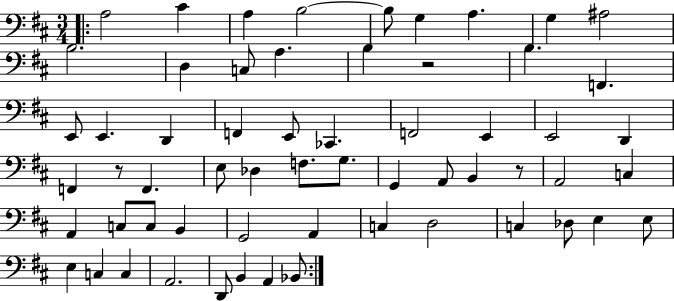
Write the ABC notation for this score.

X:1
T:
M:3/4
L:1/8
K:D clef=bass
|: A,4 C2 | A,2 B,4- | B, G,2 A,3 | G,2 ^A,4 |
B,6 | D,2 =C, A,3 | B,2 z4 | B,3 =F,,3 |
E,, E,,3 D,,2 | =F,,2 E,, _C,,3 | =F,,4 E,,2 | E,,4 D,,2 |
=F,,2 z =F,,3 | E, _D,2 =F,3/2 G,3/2 | G,,2 A,, B,,2 z | A,,4 =C,2 |
A,,2 =C, =C, B,,2 | G,,4 A,,2 | =C,2 D,4 | =C,2 _D, E,2 E, |
E,2 =C,2 =C,2 | A,,6 | D,, B,,2 A,,2 _B,, :|